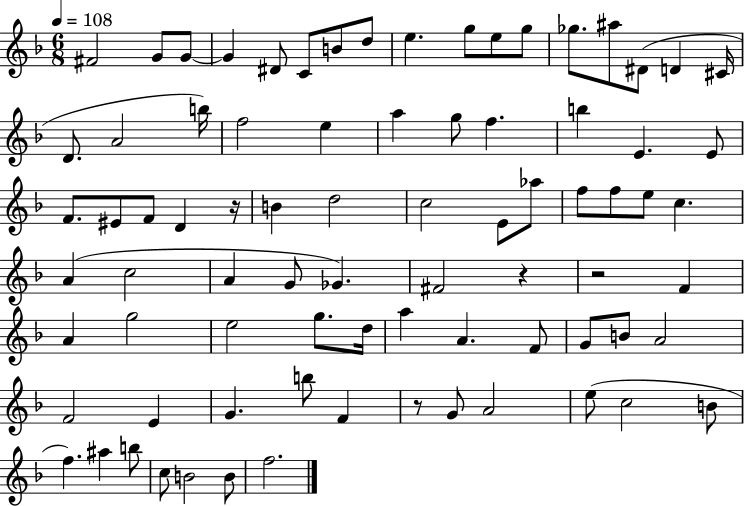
{
  \clef treble
  \numericTimeSignature
  \time 6/8
  \key f \major
  \tempo 4 = 108
  fis'2 g'8 g'8~ | g'4 dis'8 c'8 b'8 d''8 | e''4. g''8 e''8 g''8 | ges''8. ais''8 dis'8( d'4 cis'16 | \break d'8. a'2 b''16) | f''2 e''4 | a''4 g''8 f''4. | b''4 e'4. e'8 | \break f'8. eis'8 f'8 d'4 r16 | b'4 d''2 | c''2 e'8 aes''8 | f''8 f''8 e''8 c''4. | \break a'4( c''2 | a'4 g'8 ges'4.) | fis'2 r4 | r2 f'4 | \break a'4 g''2 | e''2 g''8. d''16 | a''4 a'4. f'8 | g'8 b'8 a'2 | \break f'2 e'4 | g'4. b''8 f'4 | r8 g'8 a'2 | e''8( c''2 b'8 | \break f''4.) ais''4 b''8 | c''8 b'2 b'8 | f''2. | \bar "|."
}